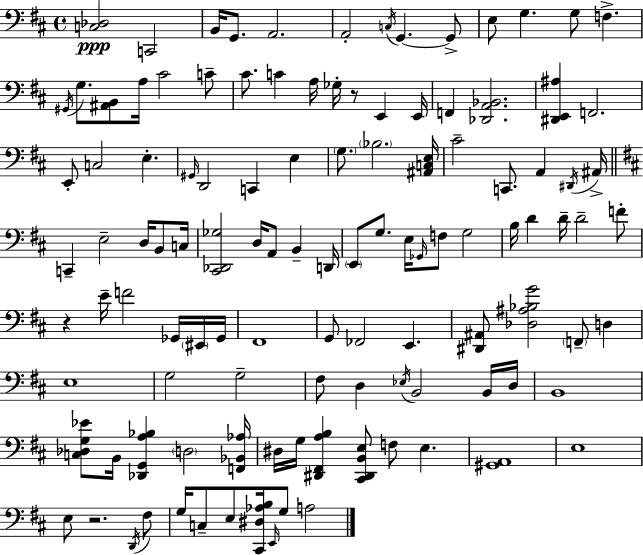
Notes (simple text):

[C3,Db3]/h C2/h B2/s G2/e. A2/h. A2/h {C3/s} G2/q. G2/e E3/e G3/q. G3/e F3/q. {G#2/s} G3/e. [A#2,B2]/e A3/s C#4/h C4/e C#4/e. C4/q A3/s Gb3/s R/e E2/q E2/s F2/q [Db2,A2,Bb2]/h. [D#2,E2,A#3]/q F2/h. E2/e C3/h E3/q. {G#2/s} D2/h C2/q E3/q G3/e. Bb3/h. [A#2,C3,E3]/s C#4/h C2/e. A2/q {D#2/s} A#2/s C2/q E3/h D3/s B2/e C3/s [C#2,Db2,Gb3]/h D3/s A2/e B2/q D2/s E2/e G3/e. E3/s {Gb2/s} F3/e G3/h B3/s D4/q D4/s D4/h F4/e R/q E4/s F4/h Gb2/s E#2/s Gb2/s F#2/w G2/e Fb2/h E2/q. [D#2,A#2]/e [Db3,A#3,Bb3,G4]/h F2/e D3/q E3/w G3/h G3/h F#3/e D3/q {Eb3/s} B2/h B2/s D3/s B2/w [C3,Db3,G3,Eb4]/e B2/s [Db2,G2,A3,Bb3]/q D3/h [F2,Bb2,Ab3]/s D#3/s G3/s [D#2,F#2,A3,B3]/q [C#2,D#2,B2,E3]/e F3/e E3/q. [G#2,A2]/w E3/w E3/e R/h. {D2/s} F#3/e G3/s C3/e E3/e [C#2,D#3,Ab3,B3]/s {E2/s} G3/e A3/h